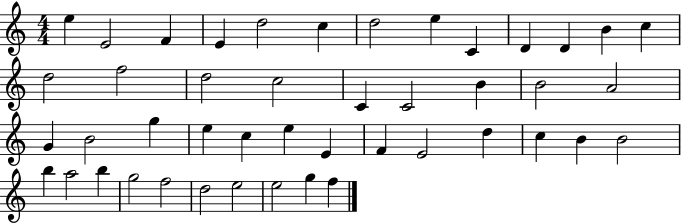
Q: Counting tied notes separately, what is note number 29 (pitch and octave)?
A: E4